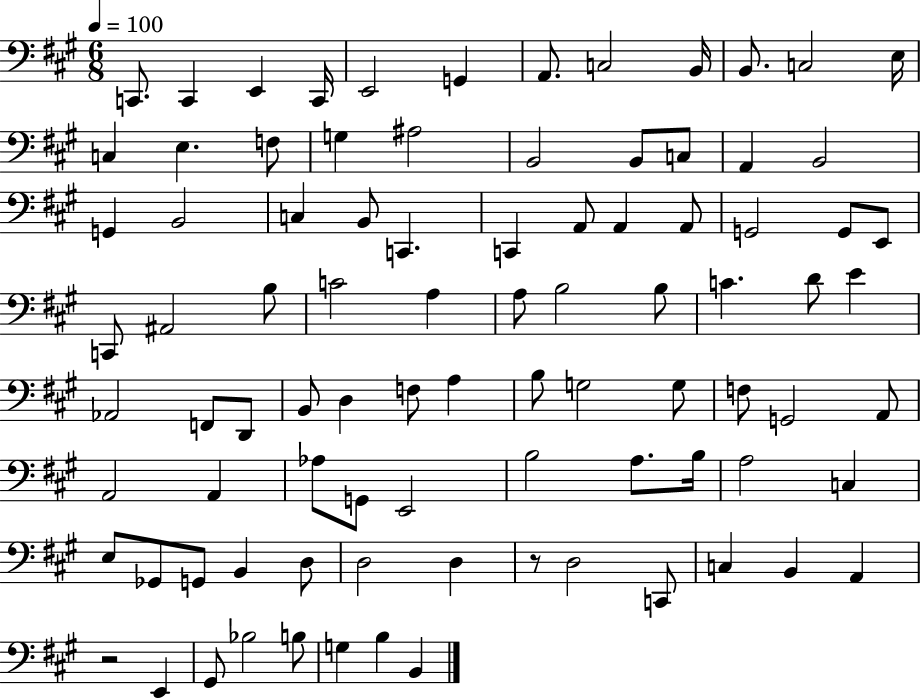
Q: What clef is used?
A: bass